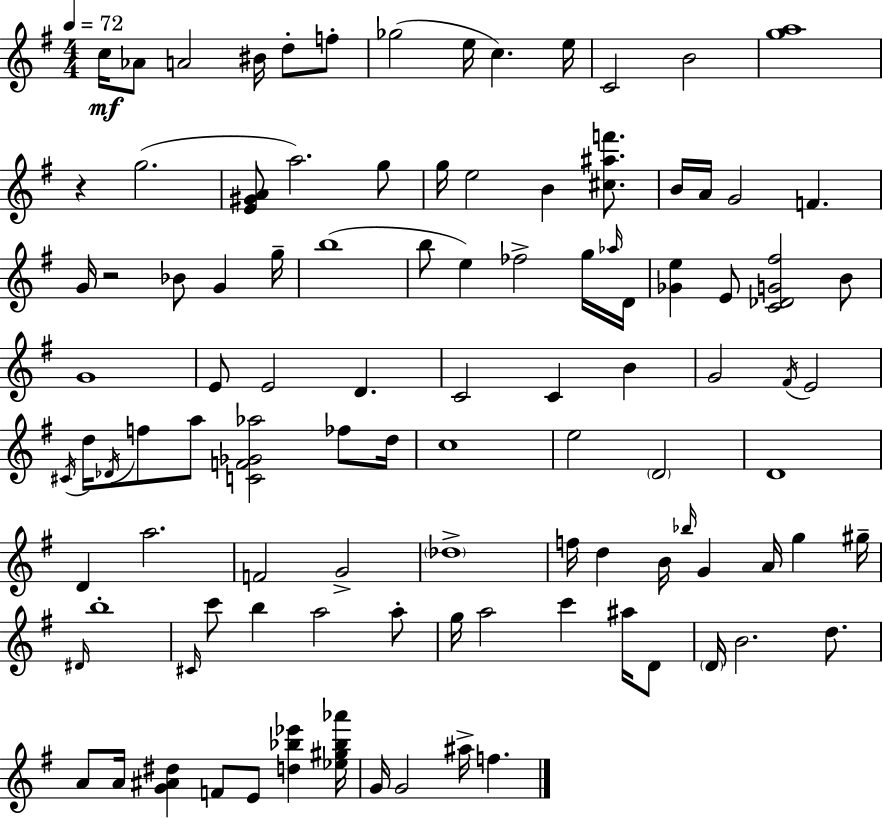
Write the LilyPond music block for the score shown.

{
  \clef treble
  \numericTimeSignature
  \time 4/4
  \key g \major
  \tempo 4 = 72
  c''16\mf aes'8 a'2 bis'16 d''8-. f''8-. | ges''2( e''16 c''4.) e''16 | c'2 b'2 | <g'' a''>1 | \break r4 g''2.( | <e' gis' a'>8 a''2.) g''8 | g''16 e''2 b'4 <cis'' ais'' f'''>8. | b'16 a'16 g'2 f'4. | \break g'16 r2 bes'8 g'4 g''16-- | b''1( | b''8 e''4) fes''2-> g''16 \grace { aes''16 } d'16 | <ges' e''>4 e'8 <c' des' g' fis''>2 b'8 | \break g'1 | e'8 e'2 d'4. | c'2 c'4 b'4 | g'2 \acciaccatura { fis'16 } e'2 | \break \acciaccatura { cis'16 } d''16 \acciaccatura { des'16 } f''8 a''8 <c' f' ges' aes''>2 fes''8 d''16 | c''1 | e''2 \parenthesize d'2 | d'1 | \break d'4 a''2. | f'2 g'2-> | \parenthesize des''1-> | f''16 d''4 b'16 \grace { bes''16 } g'4 a'16 g''4 gis''16-- | \break \grace { dis'16 } b''1-. | \grace { cis'16 } c'''8 b''4 a''2 a''8-. | g''16 a''2 c'''4 ais''16 d'8 | \parenthesize d'16 b'2. d''8. | \break a'8 a'16 <g' ais' dis''>4 f'8 e'8 <d'' bes'' ees'''>4 <ees'' gis'' bes'' aes'''>16 | g'16 g'2 ais''16-> f''4. | \bar "|."
}